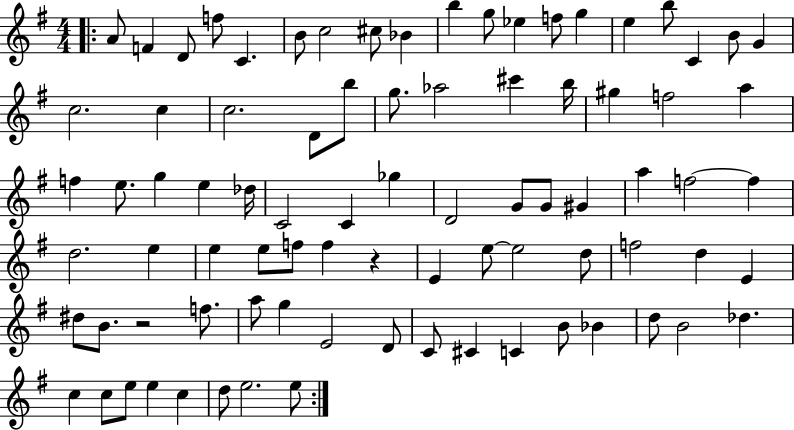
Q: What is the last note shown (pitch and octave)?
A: E5